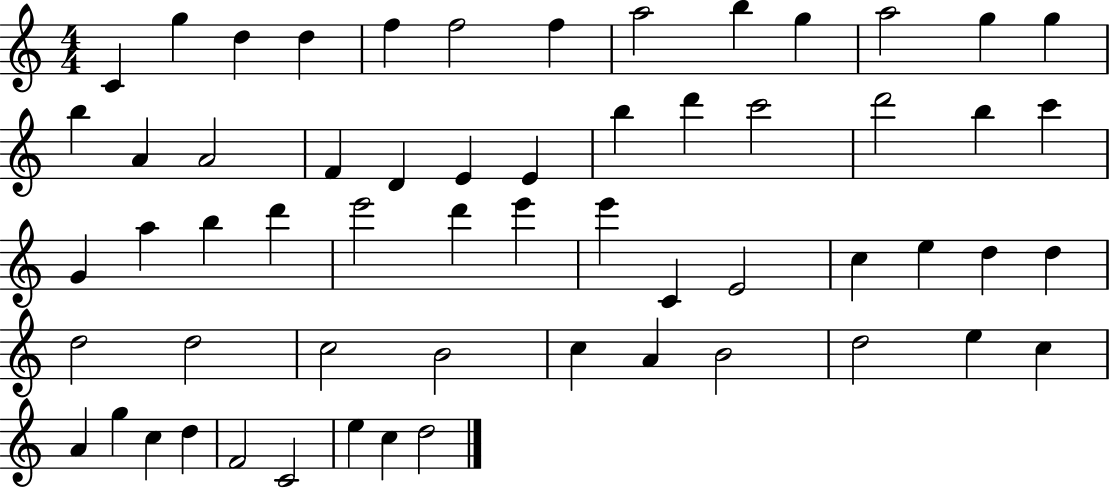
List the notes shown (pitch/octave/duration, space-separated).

C4/q G5/q D5/q D5/q F5/q F5/h F5/q A5/h B5/q G5/q A5/h G5/q G5/q B5/q A4/q A4/h F4/q D4/q E4/q E4/q B5/q D6/q C6/h D6/h B5/q C6/q G4/q A5/q B5/q D6/q E6/h D6/q E6/q E6/q C4/q E4/h C5/q E5/q D5/q D5/q D5/h D5/h C5/h B4/h C5/q A4/q B4/h D5/h E5/q C5/q A4/q G5/q C5/q D5/q F4/h C4/h E5/q C5/q D5/h